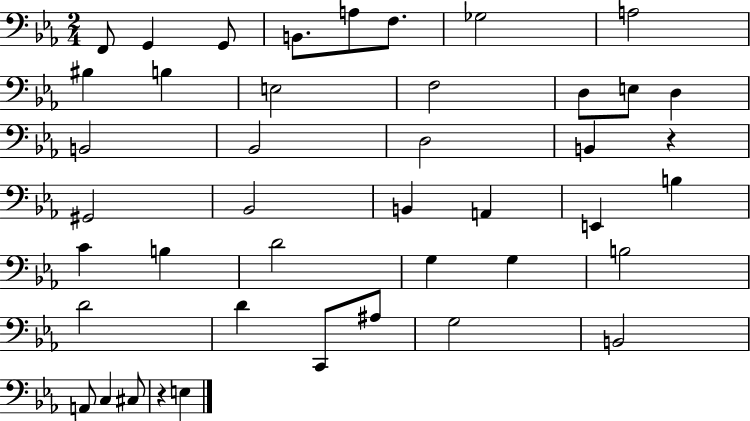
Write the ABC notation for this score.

X:1
T:
M:2/4
L:1/8
K:Eb clef=bass
F,, G,,2 G,, | =B,,3/2 =A, F,3/2 | _G,4 | =A,4 |
^B,2 =B,2 | =E,4 | F,4 | D, =E, D,2 |
=B,,4 | B,,4 | D,4 | =B,,2 z2 |
^G,,4 | B,,4 | =B,,2 =A,,2 | =E,,2 =B,2 |
C2 =B,2 | D4 | G,2 G,2 | =B,4 |
D4 | D2 C,, ^A, | G,4 | =B,,4 |
=A,, C,2 ^C, | z2 =E,2 |]